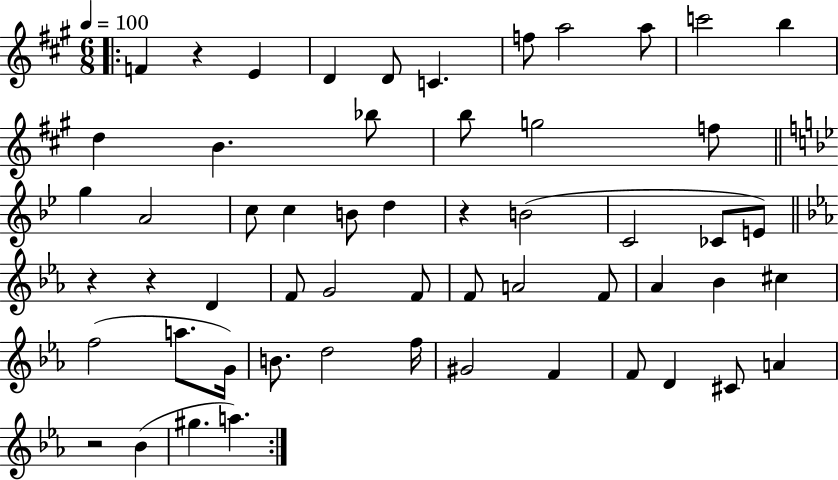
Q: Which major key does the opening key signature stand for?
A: A major